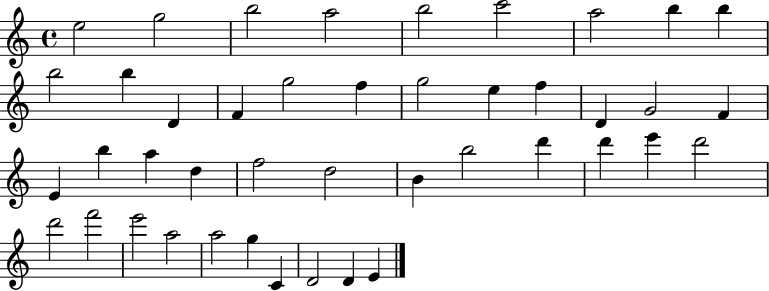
E5/h G5/h B5/h A5/h B5/h C6/h A5/h B5/q B5/q B5/h B5/q D4/q F4/q G5/h F5/q G5/h E5/q F5/q D4/q G4/h F4/q E4/q B5/q A5/q D5/q F5/h D5/h B4/q B5/h D6/q D6/q E6/q D6/h D6/h F6/h E6/h A5/h A5/h G5/q C4/q D4/h D4/q E4/q